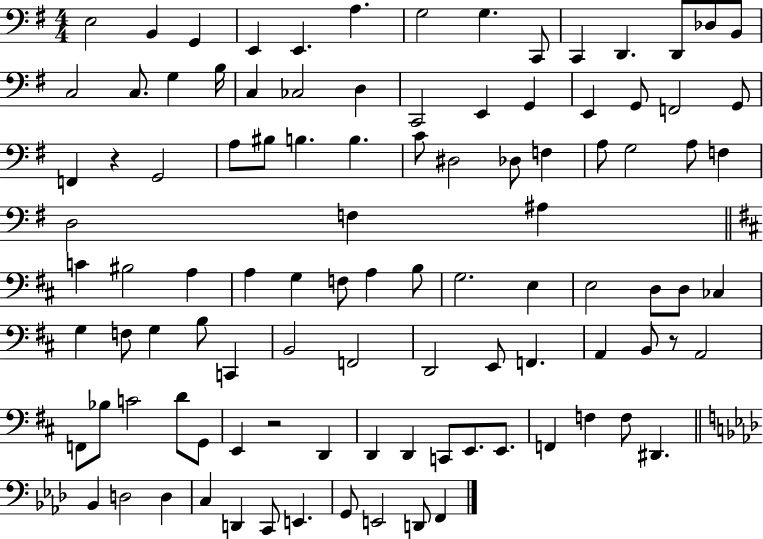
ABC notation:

X:1
T:
M:4/4
L:1/8
K:G clef=bass
E,4 B,,2 G,,2 | E,,2 E,,3 A,3 | G,4 G,3 C,, | C,,2 D,,3 D,, _D, B,, |
C,4 C,3/2 G,2 B,/2 | C,2 _C,4 D,2 | C,,4 E,,2 G,,2 | E,,2 G,, =F,,4 G,, |
=F,,2 z2 G,,4 | A, ^B, =B,3 =B,3 | C ^D,4 _D, =F,2 | A, G,4 A, =F,2 |
D,4 =F,2 ^A,2 ||
K:D clef=bass
=C2 ^B,4 A,2 | A,2 G,2 =F, A,2 B, | G,6 E,2 | E,4 D, D, _C,2 |
G,2 =F, G,2 B, =C,,2 | B,,4 =F,,4 | D,,4 E,, =F,,3 | A,,2 B,, z A,,4 |
=F,, _B, =C4 D G,, | E,,2 z4 D,,2 | D,,2 D,,2 =C,, E,,3/2 E,,3/2 | =F,,2 =F,2 =F, ^D,,3 ||
K:Fm clef=bass
B,,2 =D,4 =D,2 | C,2 =D,,2 C,, =E,,3 | G,, =E,,4 =D,, F,,2 |]